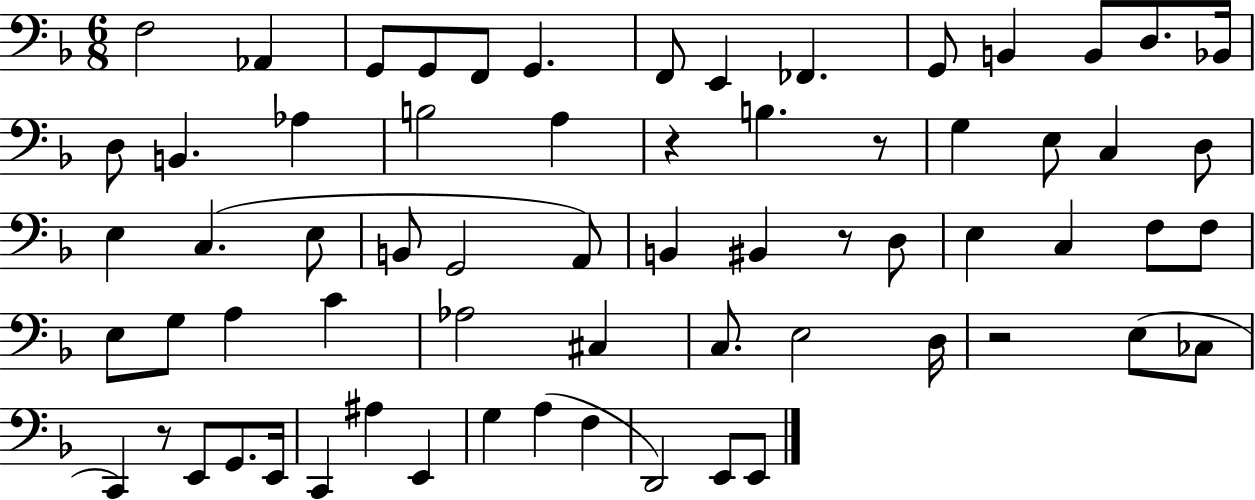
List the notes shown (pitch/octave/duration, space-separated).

F3/h Ab2/q G2/e G2/e F2/e G2/q. F2/e E2/q Fb2/q. G2/e B2/q B2/e D3/e. Bb2/s D3/e B2/q. Ab3/q B3/h A3/q R/q B3/q. R/e G3/q E3/e C3/q D3/e E3/q C3/q. E3/e B2/e G2/h A2/e B2/q B#2/q R/e D3/e E3/q C3/q F3/e F3/e E3/e G3/e A3/q C4/q Ab3/h C#3/q C3/e. E3/h D3/s R/h E3/e Cb3/e C2/q R/e E2/e G2/e. E2/s C2/q A#3/q E2/q G3/q A3/q F3/q D2/h E2/e E2/e